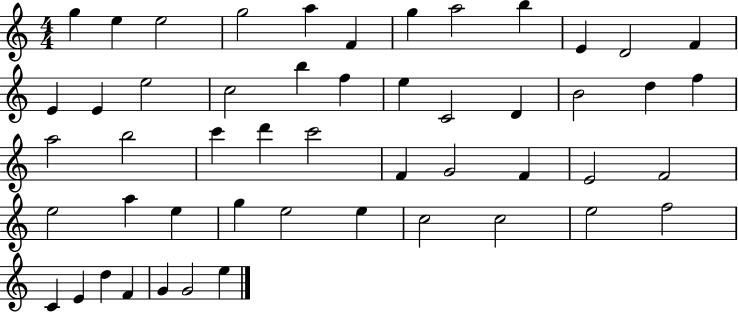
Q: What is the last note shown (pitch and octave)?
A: E5